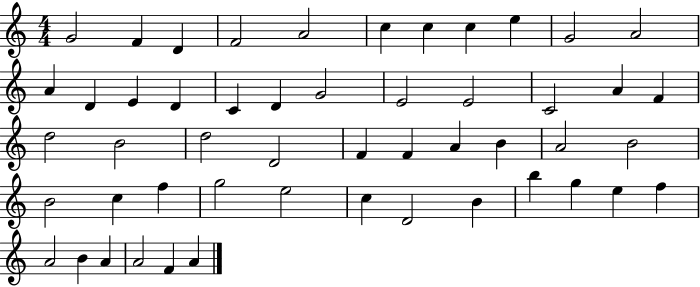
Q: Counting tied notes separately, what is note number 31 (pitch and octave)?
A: B4